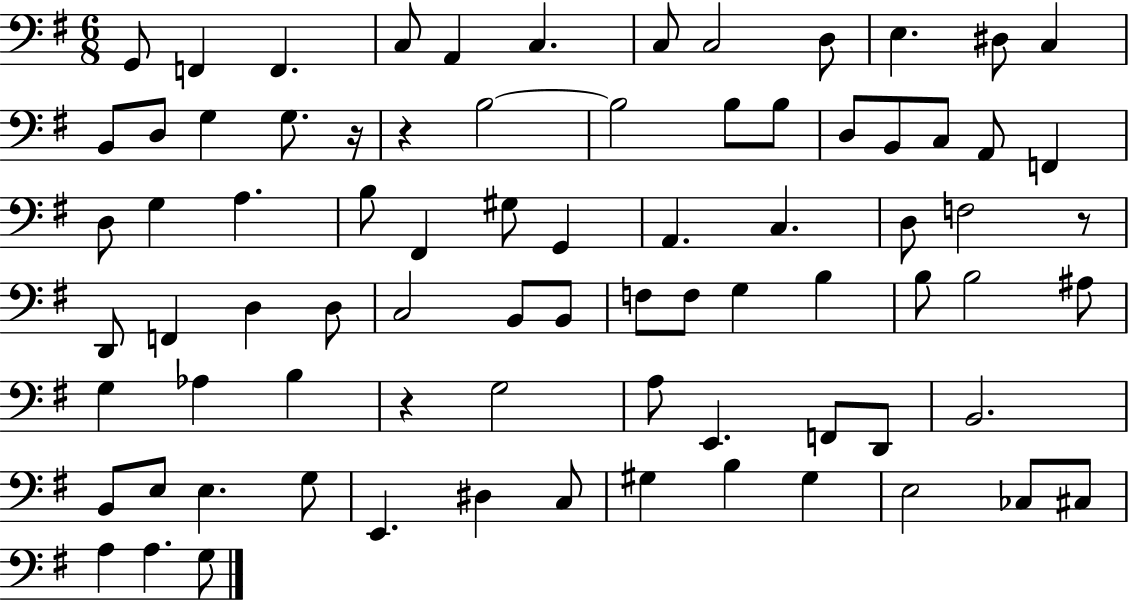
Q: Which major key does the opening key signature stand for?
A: G major